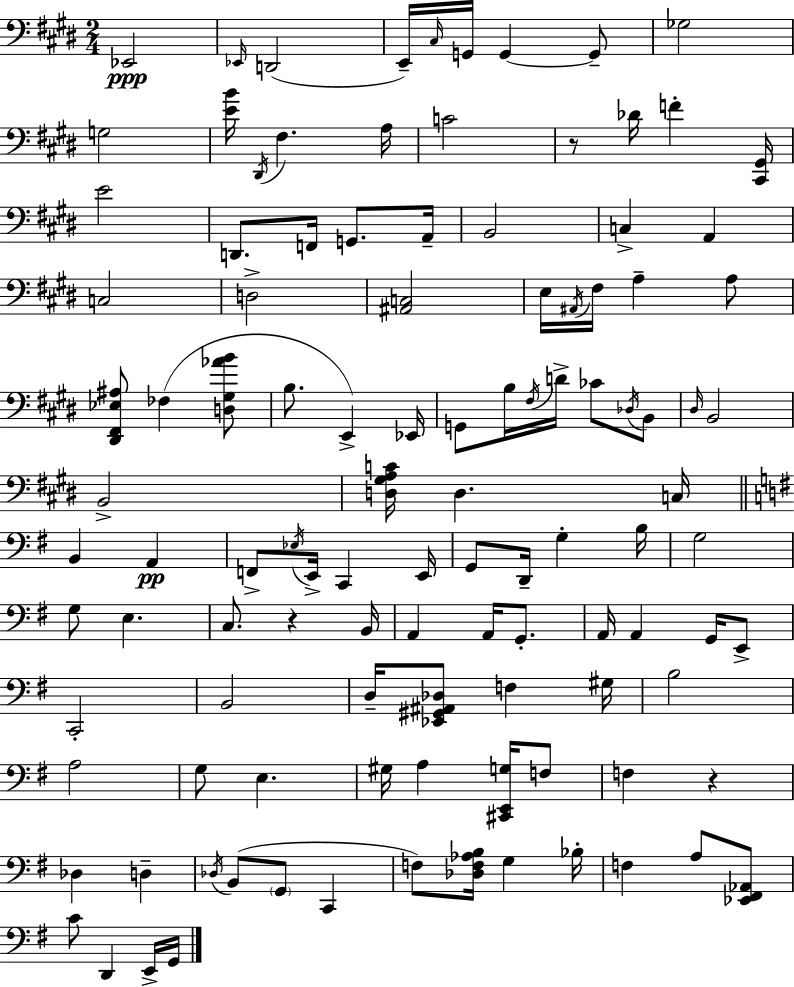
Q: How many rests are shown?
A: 3